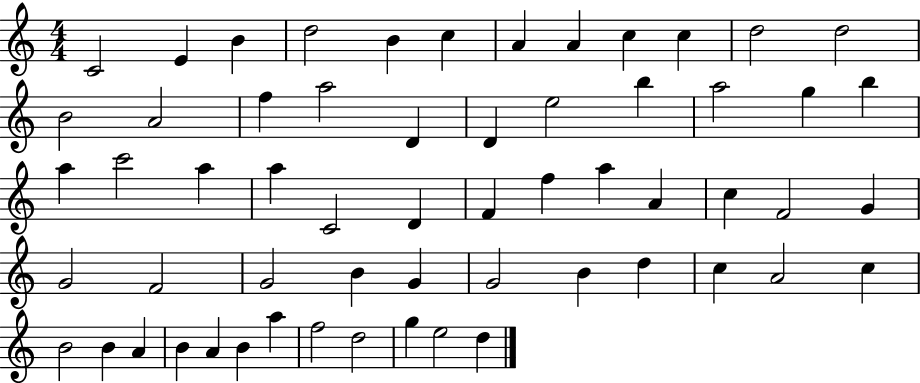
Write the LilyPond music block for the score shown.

{
  \clef treble
  \numericTimeSignature
  \time 4/4
  \key c \major
  c'2 e'4 b'4 | d''2 b'4 c''4 | a'4 a'4 c''4 c''4 | d''2 d''2 | \break b'2 a'2 | f''4 a''2 d'4 | d'4 e''2 b''4 | a''2 g''4 b''4 | \break a''4 c'''2 a''4 | a''4 c'2 d'4 | f'4 f''4 a''4 a'4 | c''4 f'2 g'4 | \break g'2 f'2 | g'2 b'4 g'4 | g'2 b'4 d''4 | c''4 a'2 c''4 | \break b'2 b'4 a'4 | b'4 a'4 b'4 a''4 | f''2 d''2 | g''4 e''2 d''4 | \break \bar "|."
}